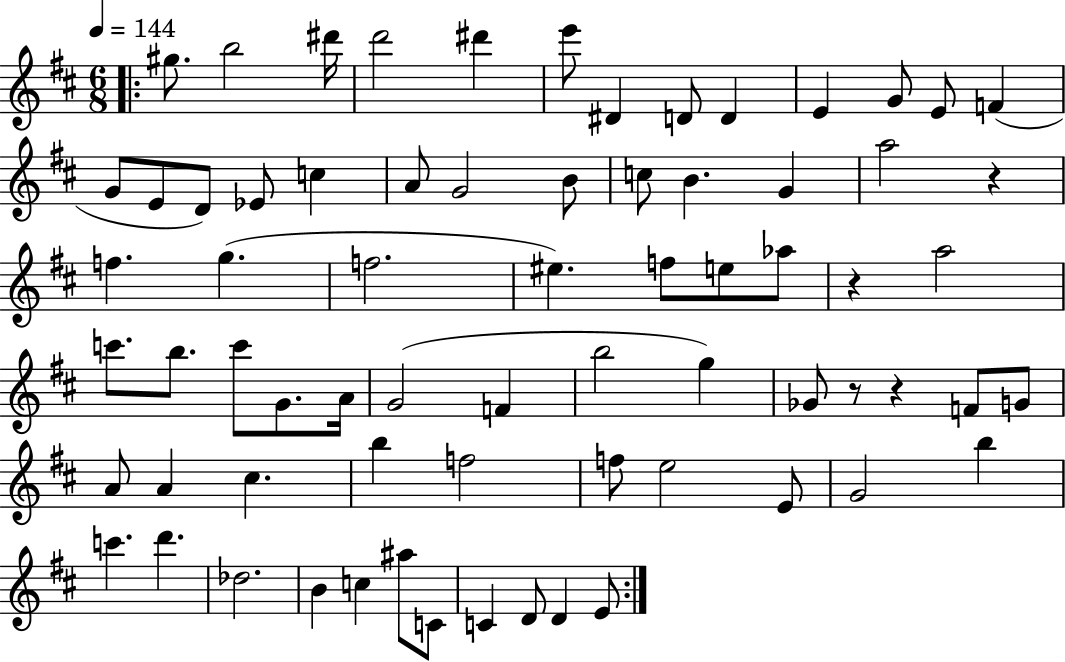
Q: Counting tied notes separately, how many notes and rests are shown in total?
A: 70